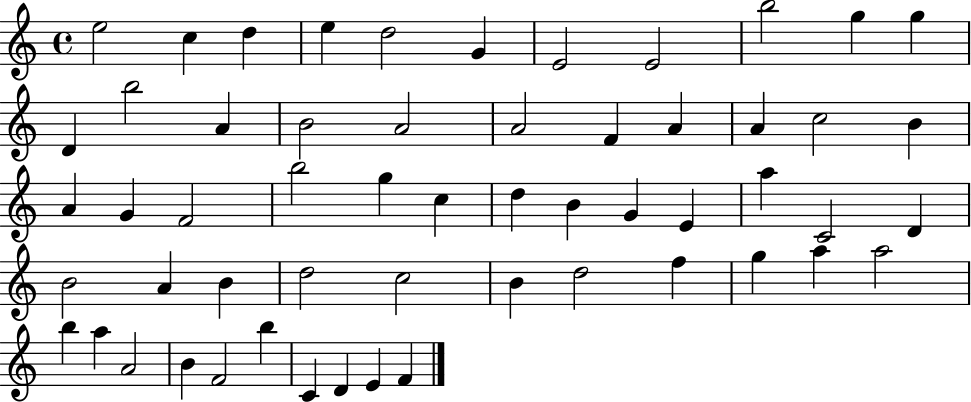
E5/h C5/q D5/q E5/q D5/h G4/q E4/h E4/h B5/h G5/q G5/q D4/q B5/h A4/q B4/h A4/h A4/h F4/q A4/q A4/q C5/h B4/q A4/q G4/q F4/h B5/h G5/q C5/q D5/q B4/q G4/q E4/q A5/q C4/h D4/q B4/h A4/q B4/q D5/h C5/h B4/q D5/h F5/q G5/q A5/q A5/h B5/q A5/q A4/h B4/q F4/h B5/q C4/q D4/q E4/q F4/q